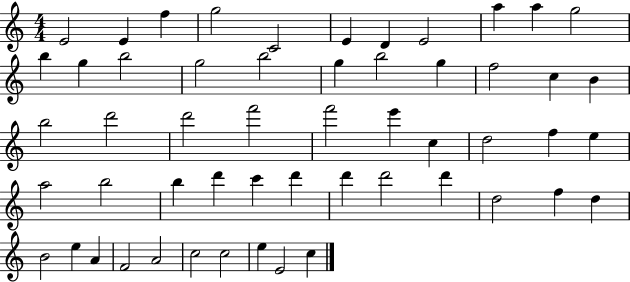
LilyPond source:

{
  \clef treble
  \numericTimeSignature
  \time 4/4
  \key c \major
  e'2 e'4 f''4 | g''2 c'2 | e'4 d'4 e'2 | a''4 a''4 g''2 | \break b''4 g''4 b''2 | g''2 b''2 | g''4 b''2 g''4 | f''2 c''4 b'4 | \break b''2 d'''2 | d'''2 f'''2 | f'''2 e'''4 c''4 | d''2 f''4 e''4 | \break a''2 b''2 | b''4 d'''4 c'''4 d'''4 | d'''4 d'''2 d'''4 | d''2 f''4 d''4 | \break b'2 e''4 a'4 | f'2 a'2 | c''2 c''2 | e''4 e'2 c''4 | \break \bar "|."
}